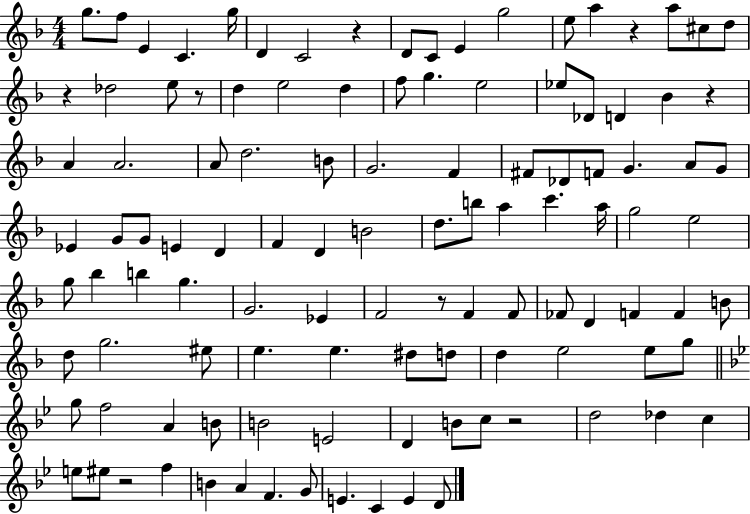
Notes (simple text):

G5/e. F5/e E4/q C4/q. G5/s D4/q C4/h R/q D4/e C4/e E4/q G5/h E5/e A5/q R/q A5/e C#5/e D5/e R/q Db5/h E5/e R/e D5/q E5/h D5/q F5/e G5/q. E5/h Eb5/e Db4/e D4/q Bb4/q R/q A4/q A4/h. A4/e D5/h. B4/e G4/h. F4/q F#4/e Db4/e F4/e G4/q. A4/e G4/e Eb4/q G4/e G4/e E4/q D4/q F4/q D4/q B4/h D5/e. B5/e A5/q C6/q. A5/s G5/h E5/h G5/e Bb5/q B5/q G5/q. G4/h. Eb4/q F4/h R/e F4/q F4/e Fb4/e D4/q F4/q F4/q B4/e D5/e G5/h. E#5/e E5/q. E5/q. D#5/e D5/e D5/q E5/h E5/e G5/e G5/e F5/h A4/q B4/e B4/h E4/h D4/q B4/e C5/e R/h D5/h Db5/q C5/q E5/e E#5/e R/h F5/q B4/q A4/q F4/q. G4/e E4/q. C4/q E4/q D4/e